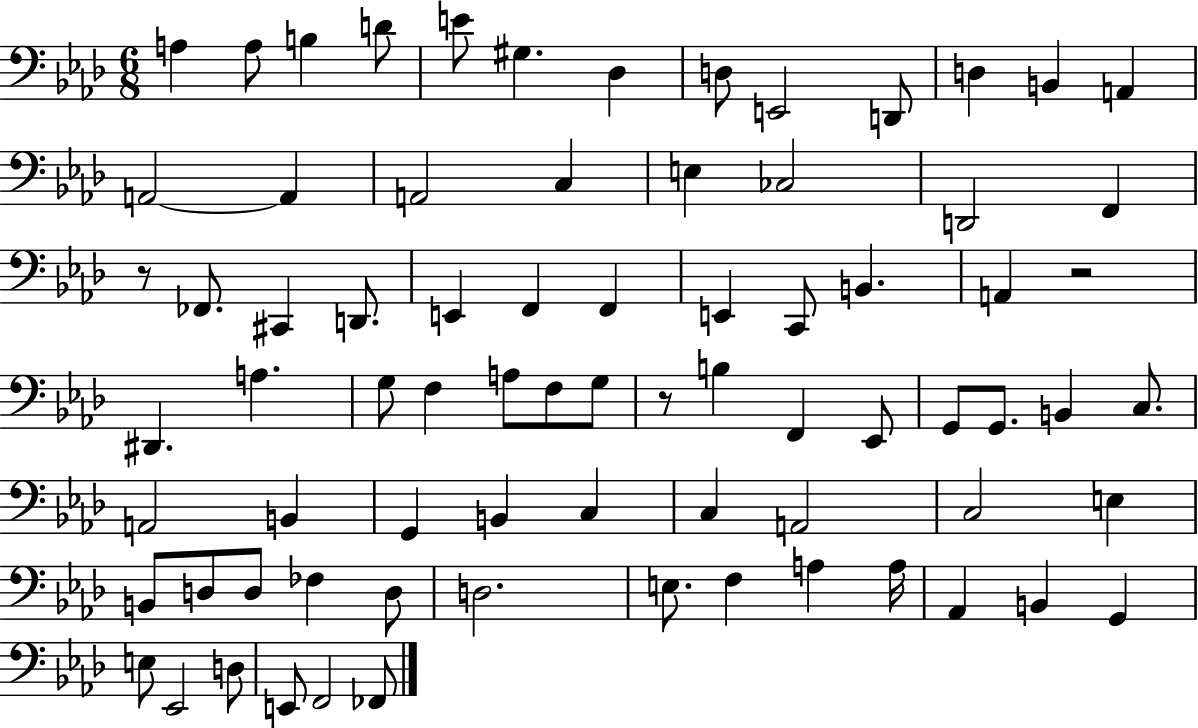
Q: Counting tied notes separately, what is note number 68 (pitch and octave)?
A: E3